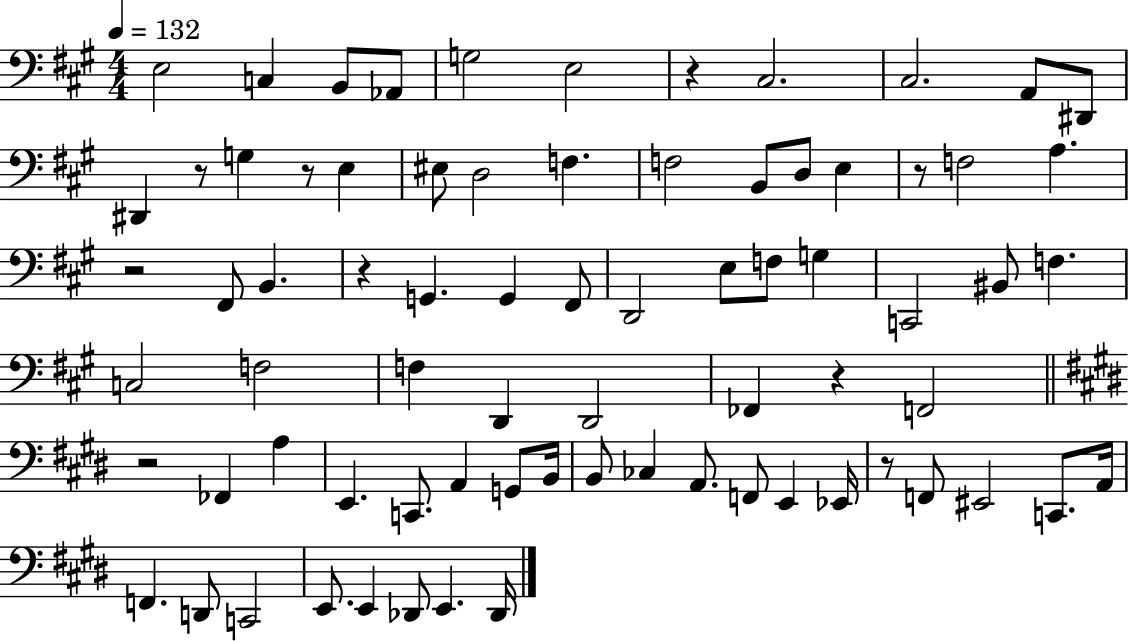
X:1
T:
M:4/4
L:1/8
Q:1/4=132
K:A clef=bass
E,4 =C,2 B,, _A,, | =G,4 E,4 | z2 C,6 | C,6 A,, ^D,, |
^D,,2 z =G,2 z E,2 | ^E, D,4 =F,3 | =F,4 B,, D, E,2 | z =F,4 A,3 |
z4 F,, B,,3 | z2 =G,,3 =G,,2 F,, | D,,4 E, =F, =G,2 | =C,,4 ^B,, =F,3 |
=C,4 =F,4 | =F,2 D,,2 D,,4 | _F,,2 z2 =F,,4 ||
K:E clef=bass
z4 _F,,2 A,2 | E,,3 =C,,3/2 A,,2 =G,, B,,/2 | B,, _C,2 A,,3/2 =F,, E,,2 _E,,/2 | z =F,, ^E,,4 =C,,3/2 A,,/2 |
=F,,3 =D,, =C,,4 | E,,3/2 E,,2 _D,, E,,3 _D,,/2 |]